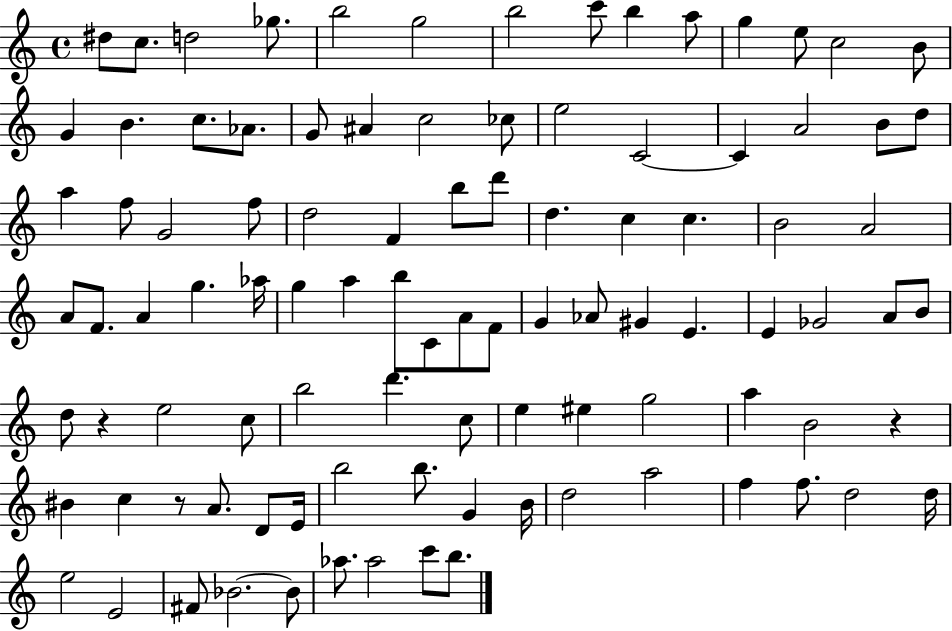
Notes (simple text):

D#5/e C5/e. D5/h Gb5/e. B5/h G5/h B5/h C6/e B5/q A5/e G5/q E5/e C5/h B4/e G4/q B4/q. C5/e. Ab4/e. G4/e A#4/q C5/h Cb5/e E5/h C4/h C4/q A4/h B4/e D5/e A5/q F5/e G4/h F5/e D5/h F4/q B5/e D6/e D5/q. C5/q C5/q. B4/h A4/h A4/e F4/e. A4/q G5/q. Ab5/s G5/q A5/q B5/e C4/e A4/e F4/e G4/q Ab4/e G#4/q E4/q. E4/q Gb4/h A4/e B4/e D5/e R/q E5/h C5/e B5/h D6/q. C5/e E5/q E#5/q G5/h A5/q B4/h R/q B#4/q C5/q R/e A4/e. D4/e E4/s B5/h B5/e. G4/q B4/s D5/h A5/h F5/q F5/e. D5/h D5/s E5/h E4/h F#4/e Bb4/h. Bb4/e Ab5/e. Ab5/h C6/e B5/e.